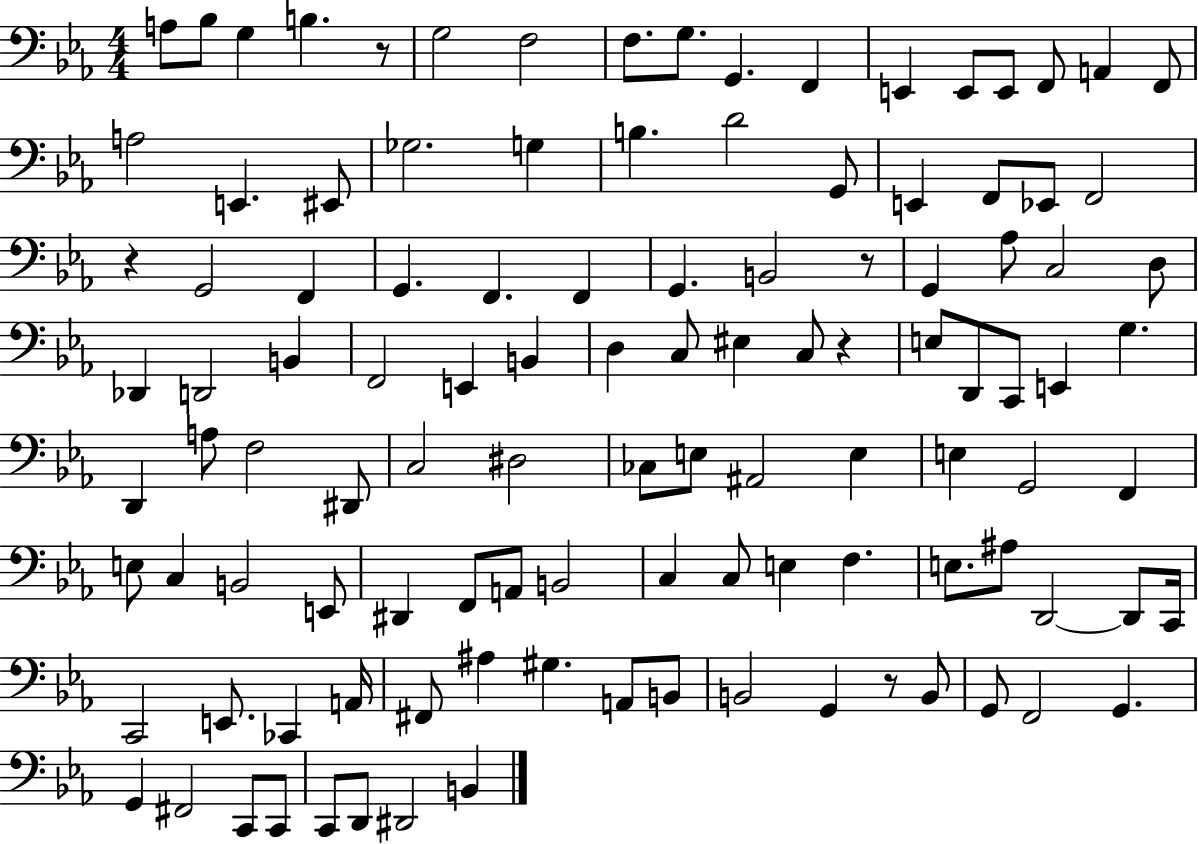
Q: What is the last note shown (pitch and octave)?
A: B2